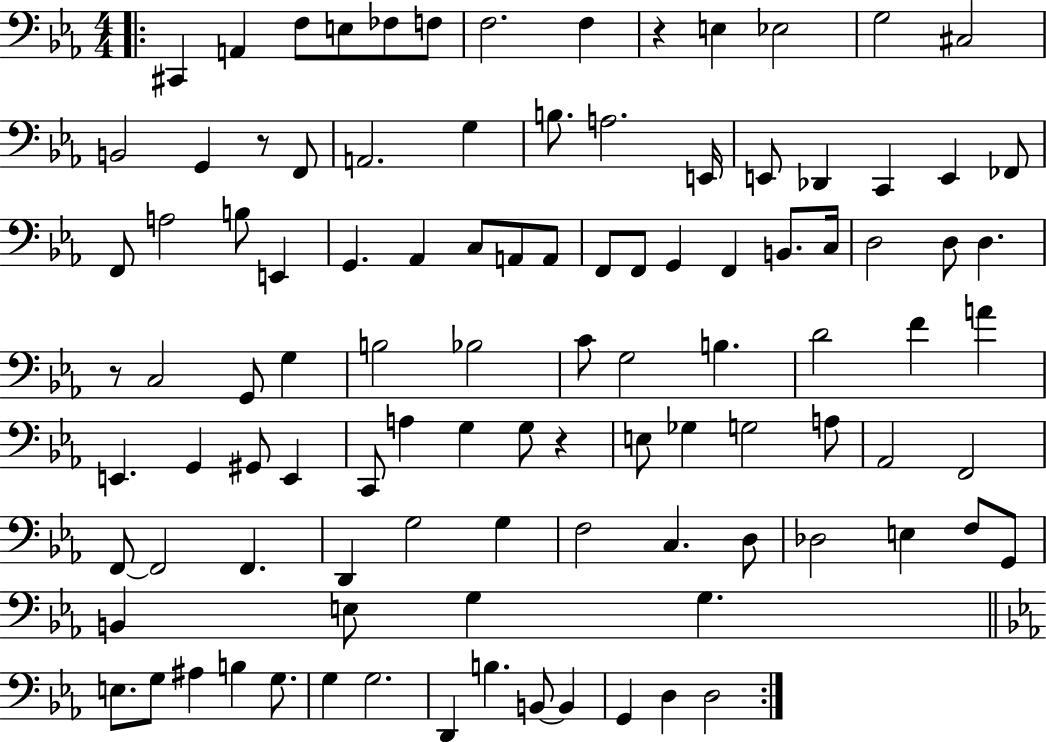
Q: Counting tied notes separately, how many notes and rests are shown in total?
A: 103